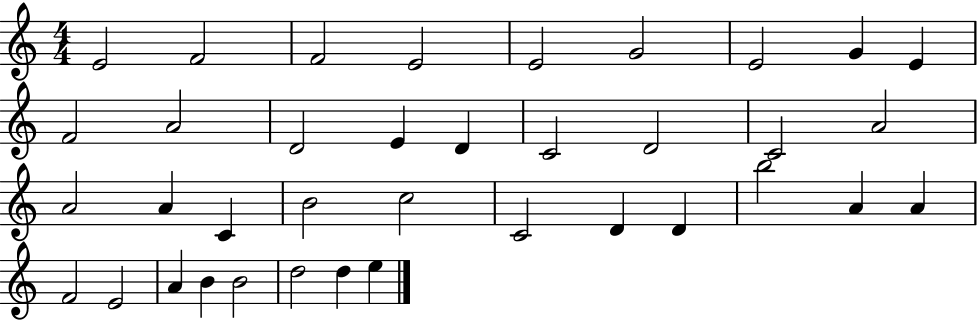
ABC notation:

X:1
T:
M:4/4
L:1/8
K:C
E4 F4 | F4 E4 | E4 G4 | E4 G2 E2 |
F4 A4 | D4 E2 D2 | C4 D4 | C4 A4 |
A4 A2 C2 | B4 c4 | C4 D2 D2 | b4 A2 A2 |
F4 E4 | A2 B2 B4 | d4 d2 e2 |]